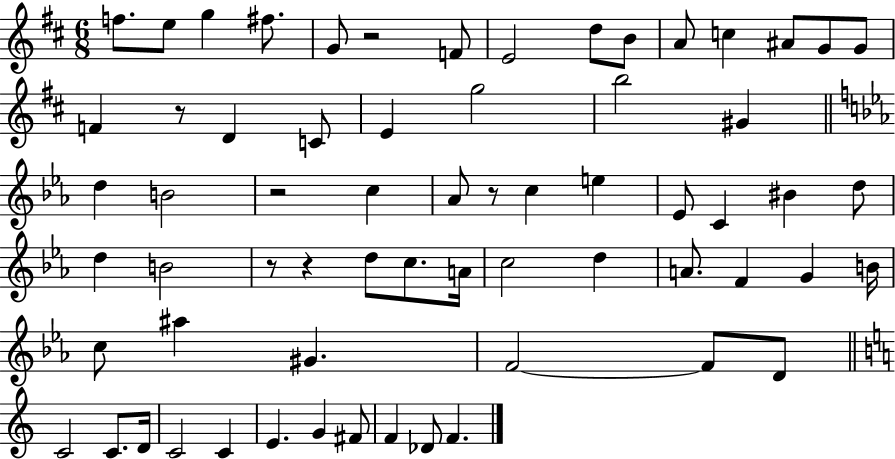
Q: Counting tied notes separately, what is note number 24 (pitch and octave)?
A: C5